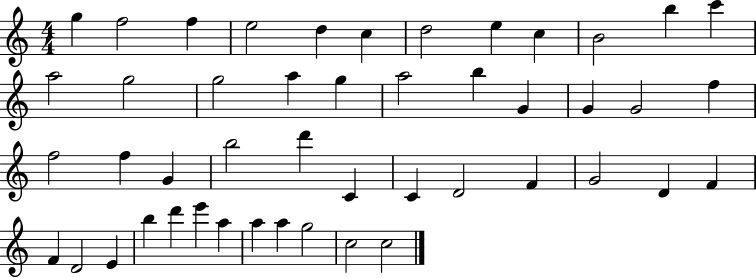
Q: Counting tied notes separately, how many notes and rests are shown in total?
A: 47